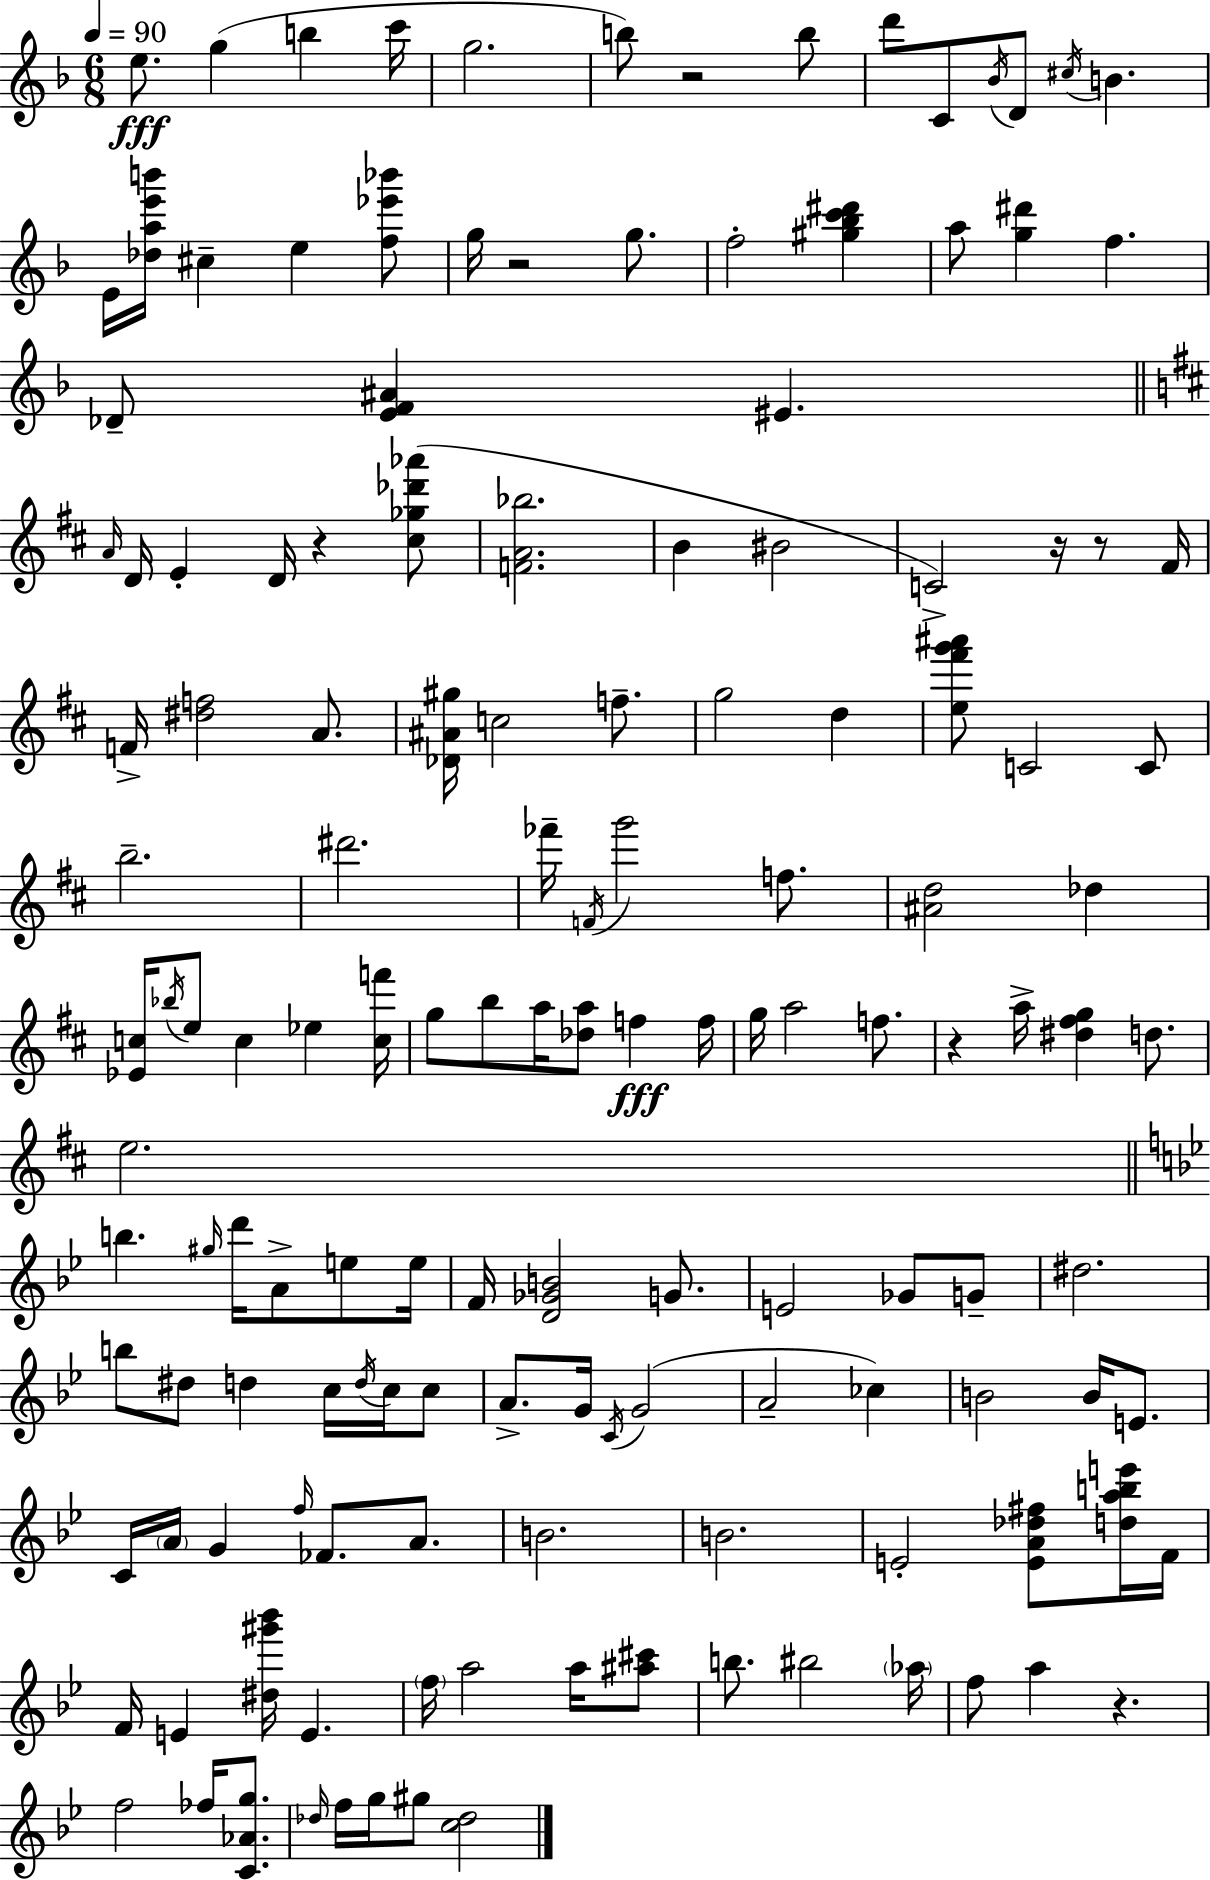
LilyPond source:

{
  \clef treble
  \numericTimeSignature
  \time 6/8
  \key d \minor
  \tempo 4 = 90
  e''8.\fff g''4( b''4 c'''16 | g''2. | b''8) r2 b''8 | d'''8 c'8 \acciaccatura { bes'16 } d'8 \acciaccatura { cis''16 } b'4. | \break e'16 <des'' a'' e''' b'''>16 cis''4-- e''4 <f'' ees''' bes'''>8 | g''16 r2 g''8. | f''2-. <gis'' bes'' c''' dis'''>4 | a''8 <g'' dis'''>4 f''4. | \break des'8-- <e' f' ais'>4 eis'4. | \bar "||" \break \key d \major \grace { a'16 } d'16 e'4-. d'16 r4 <cis'' ges'' des''' aes'''>8( | <f' a' bes''>2. | b'4 bis'2 | c'2->) r16 r8 fis'16 | \break f'16-> <dis'' f''>2 a'8. | <des' ais' gis''>16 c''2 f''8.-- | g''2 d''4 | <e'' fis''' g''' ais'''>8 c'2 c'8 | \break b''2.-- | dis'''2. | fes'''16-- \acciaccatura { f'16 } g'''2 f''8. | <ais' d''>2 des''4 | \break <ees' c''>16 \acciaccatura { bes''16 } e''8 c''4 ees''4 <c'' f'''>16 | g''8 b''8 a''16 <des'' a''>8 f''4\fff f''16 | g''16 a''2 f''8. | r4 a''16-> <dis'' fis'' g''>4 d''8. | \break e''2. | \bar "||" \break \key bes \major b''4. \grace { gis''16 } d'''16 a'8-> e''8 e''16 | f'16 <d' ges' b'>2 g'8. | e'2 ges'8 g'8-- | dis''2. | \break b''8 dis''8 d''4 c''16 \acciaccatura { d''16 } c''16 c''8 | a'8.-> g'16 \acciaccatura { c'16 } g'2( | a'2-- ces''4) | b'2 b'16 e'8. | \break c'16 \parenthesize a'16 g'4 \grace { f''16 } fes'8. a'8. | b'2. | b'2. | e'2-. <e' a' des'' fis''>8 <d'' a'' b'' e'''>16 f'16 | \break f'16 e'4 <dis'' gis''' bes'''>16 e'4. | \parenthesize f''16 a''2 a''16 <ais'' cis'''>8 | b''8. bis''2 \parenthesize aes''16 | f''8 a''4 r4. | \break f''2 fes''16 <c' aes' g''>8. | \grace { des''16 } f''16 g''16 gis''8 <c'' des''>2 | \bar "|."
}